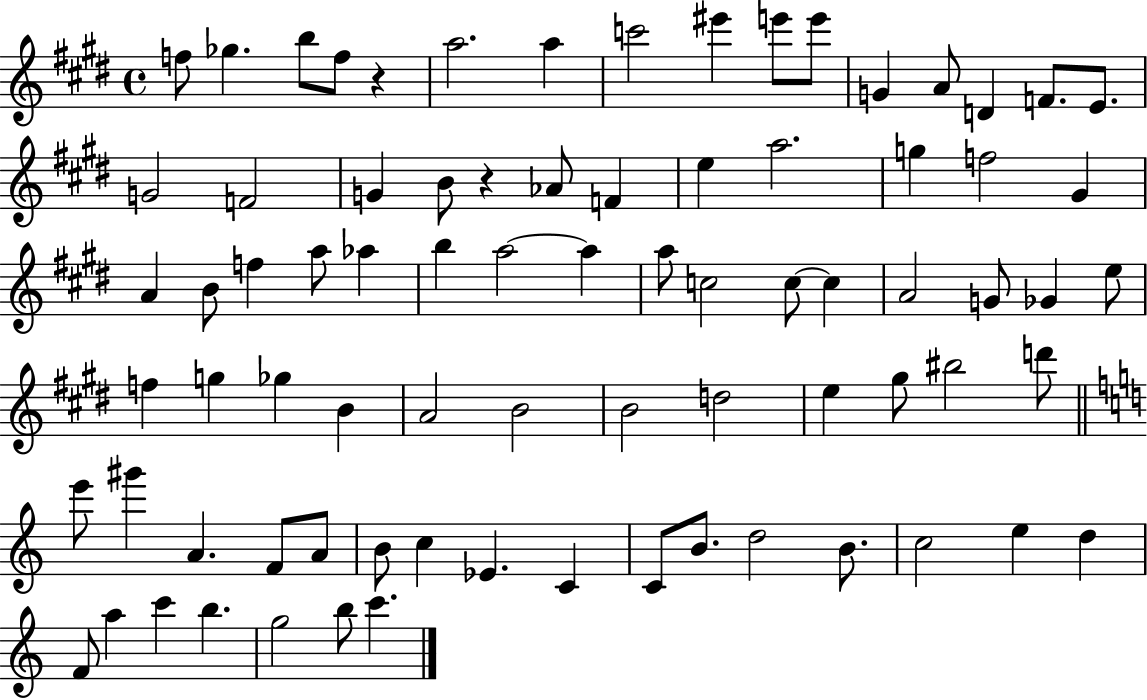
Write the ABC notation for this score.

X:1
T:
M:C
L:1/8
K:E
=f _g3 b =f z2 | a6 a2 | =c'4 ^e'2 =e' =e' | =G2 A =D2 =F3/2 E3/2 |
=G4 =F4 | =G2 B z2 _A =F2 | e2 a6 | =g2 =f4 ^G2 |
A2 B =f2 a _a2 | b2 a4- a2 | a =c4 =c- =c2 | A4 =G _G2 e |
=f2 =g2 _g2 B2 | A4 B4 | B4 =d4 | e2 g ^b4 =d' ||
K:C
e' ^g'2 A3 F A | B c2 _E3 C2 | C B3/2 d4 B3/2 | c4 e2 d2 |
F a2 c'2 b3 | g4 b c'3 |]